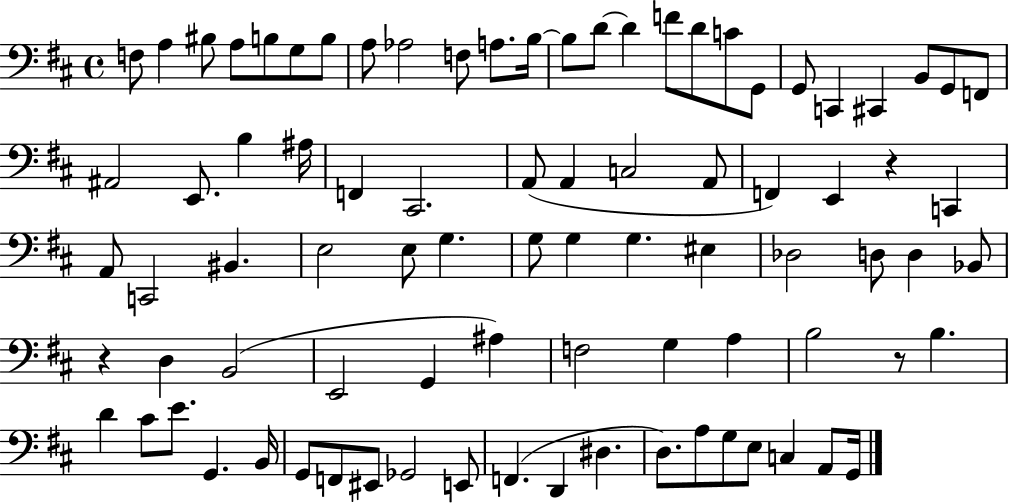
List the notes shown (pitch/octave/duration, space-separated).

F3/e A3/q B#3/e A3/e B3/e G3/e B3/e A3/e Ab3/h F3/e A3/e. B3/s B3/e D4/e D4/q F4/e D4/e C4/e G2/e G2/e C2/q C#2/q B2/e G2/e F2/e A#2/h E2/e. B3/q A#3/s F2/q C#2/h. A2/e A2/q C3/h A2/e F2/q E2/q R/q C2/q A2/e C2/h B#2/q. E3/h E3/e G3/q. G3/e G3/q G3/q. E#3/q Db3/h D3/e D3/q Bb2/e R/q D3/q B2/h E2/h G2/q A#3/q F3/h G3/q A3/q B3/h R/e B3/q. D4/q C#4/e E4/e. G2/q. B2/s G2/e F2/e E#2/e Gb2/h E2/e F2/q. D2/q D#3/q. D3/e. A3/e G3/e E3/e C3/q A2/e G2/s